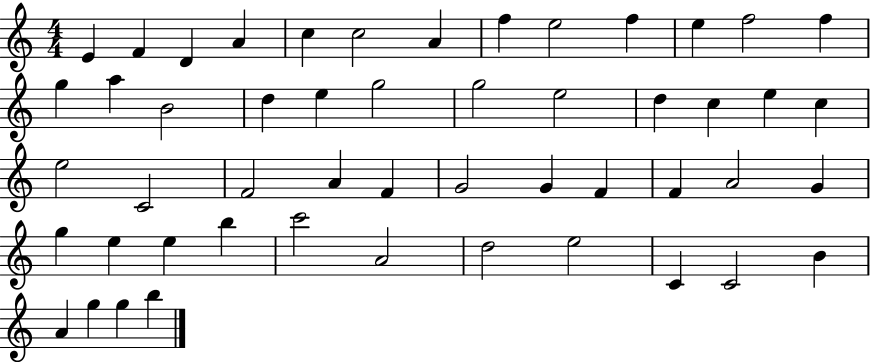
E4/q F4/q D4/q A4/q C5/q C5/h A4/q F5/q E5/h F5/q E5/q F5/h F5/q G5/q A5/q B4/h D5/q E5/q G5/h G5/h E5/h D5/q C5/q E5/q C5/q E5/h C4/h F4/h A4/q F4/q G4/h G4/q F4/q F4/q A4/h G4/q G5/q E5/q E5/q B5/q C6/h A4/h D5/h E5/h C4/q C4/h B4/q A4/q G5/q G5/q B5/q